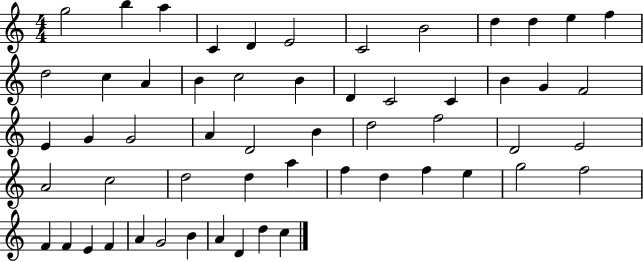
X:1
T:
M:4/4
L:1/8
K:C
g4 b2 a2 | C2 D2 E4 | C4 B4 | d2 d2 e2 f2 |
d4 c2 A2 | B2 c4 B2 | D2 C4 C2 | B2 G2 F4 |
E2 G2 G4 | A2 D4 B2 | d4 f4 | D4 E4 |
A4 c4 | d4 d2 a2 | f2 d2 f2 e2 | g4 f4 |
F2 F2 E2 F2 | A2 G4 B2 | A2 D2 d2 c2 |]